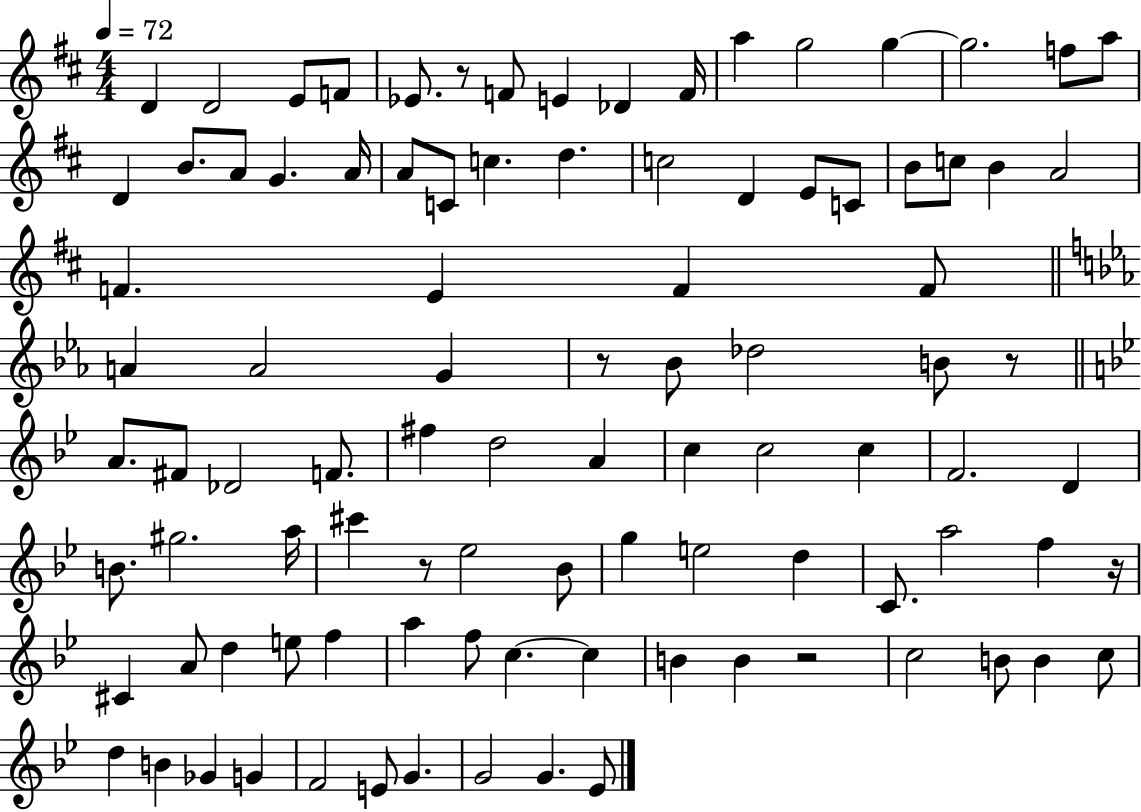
D4/q D4/h E4/e F4/e Eb4/e. R/e F4/e E4/q Db4/q F4/s A5/q G5/h G5/q G5/h. F5/e A5/e D4/q B4/e. A4/e G4/q. A4/s A4/e C4/e C5/q. D5/q. C5/h D4/q E4/e C4/e B4/e C5/e B4/q A4/h F4/q. E4/q F4/q F4/e A4/q A4/h G4/q R/e Bb4/e Db5/h B4/e R/e A4/e. F#4/e Db4/h F4/e. F#5/q D5/h A4/q C5/q C5/h C5/q F4/h. D4/q B4/e. G#5/h. A5/s C#6/q R/e Eb5/h Bb4/e G5/q E5/h D5/q C4/e. A5/h F5/q R/s C#4/q A4/e D5/q E5/e F5/q A5/q F5/e C5/q. C5/q B4/q B4/q R/h C5/h B4/e B4/q C5/e D5/q B4/q Gb4/q G4/q F4/h E4/e G4/q. G4/h G4/q. Eb4/e